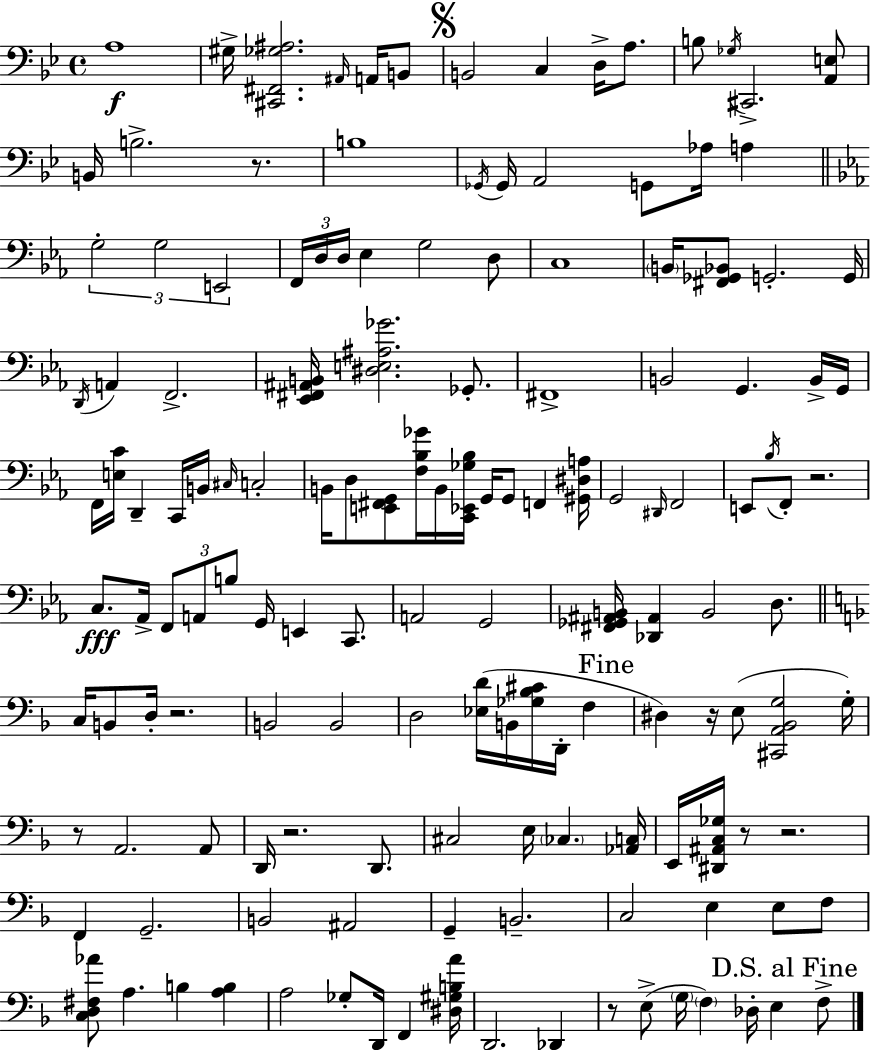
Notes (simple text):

A3/w G#3/s [C#2,F#2,Gb3,A#3]/h. {A#2/s} A2/s B2/e B2/h C3/q D3/s A3/e. B3/e {Gb3/s} C#2/h. [A2,E3]/e B2/s B3/h. R/e. B3/w {Gb2/s} Gb2/s A2/h G2/e Ab3/s A3/q 3(G3/h G3/h E2/h) 3(F2/s D3/s D3/s) Eb3/q G3/h D3/e C3/w B2/s [F#2,Gb2,Bb2]/e G2/h. G2/s {D2/s} A2/q F2/h. [Eb2,F#2,A#2,B2]/s [D#3,E3,A#3,Gb4]/h. Gb2/e. F#2/w B2/h G2/q. B2/s G2/s F2/s [E3,C4]/s D2/q C2/s B2/s {C#3/s} C3/h B2/s D3/e [E2,F#2,G2]/e [F3,Bb3,Gb4]/s B2/s [C2,Eb2,Gb3,Bb3]/s G2/s G2/e F2/q [G#2,D#3,A3]/s G2/h {D#2/s} F2/h E2/e {Bb3/s} F2/e R/h. C3/e. Ab2/s 3(F2/e A2/e B3/e) G2/s E2/q C2/e. A2/h G2/h [F#2,Gb2,A#2,B2]/s [Db2,A#2]/q B2/h D3/e. C3/s B2/e D3/s R/h. B2/h B2/h D3/h [Eb3,D4]/s B2/s [Gb3,Bb3,C#4]/s D2/s F3/q D#3/q R/s E3/e [C#2,A2,Bb2,G3]/h G3/s R/e A2/h. A2/e D2/s R/h. D2/e. C#3/h E3/s Cb3/q. [Ab2,C3]/s E2/s [D#2,A#2,C3,Gb3]/s R/e R/h. F2/q G2/h. B2/h A#2/h G2/q B2/h. C3/h E3/q E3/e F3/e [C3,D3,F#3,Ab4]/e A3/q. B3/q [A3,B3]/q A3/h Gb3/e D2/s F2/q [D#3,G#3,B3,A4]/s D2/h. Db2/q R/e E3/e G3/s F3/q Db3/s E3/q F3/e